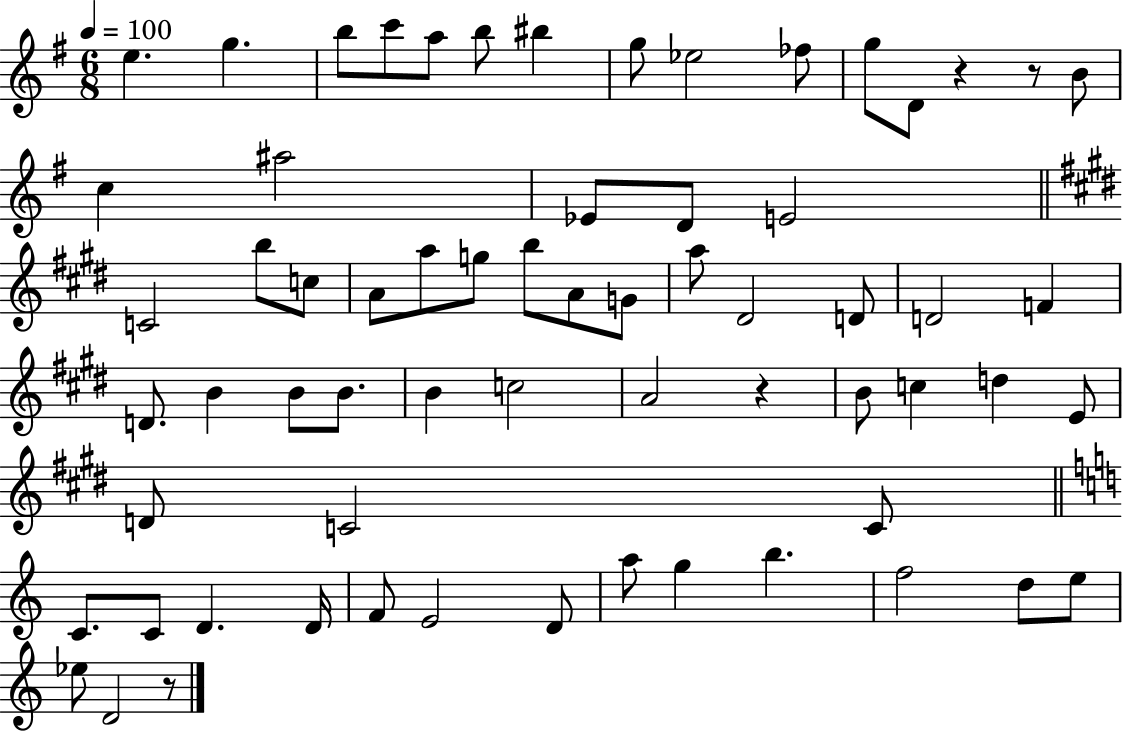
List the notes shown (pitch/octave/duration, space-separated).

E5/q. G5/q. B5/e C6/e A5/e B5/e B#5/q G5/e Eb5/h Fb5/e G5/e D4/e R/q R/e B4/e C5/q A#5/h Eb4/e D4/e E4/h C4/h B5/e C5/e A4/e A5/e G5/e B5/e A4/e G4/e A5/e D#4/h D4/e D4/h F4/q D4/e. B4/q B4/e B4/e. B4/q C5/h A4/h R/q B4/e C5/q D5/q E4/e D4/e C4/h C4/e C4/e. C4/e D4/q. D4/s F4/e E4/h D4/e A5/e G5/q B5/q. F5/h D5/e E5/e Eb5/e D4/h R/e